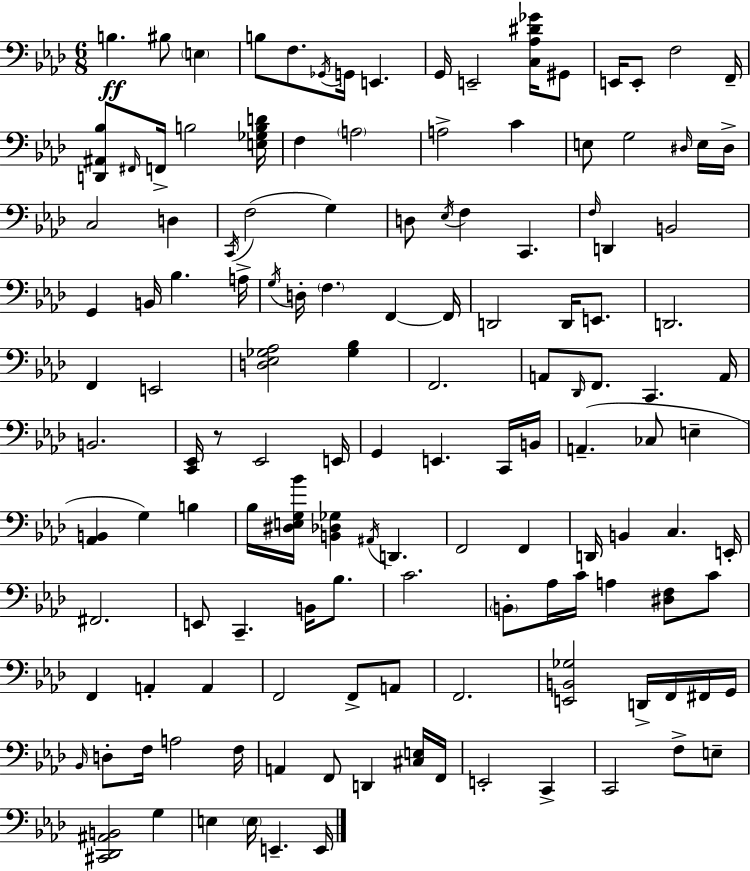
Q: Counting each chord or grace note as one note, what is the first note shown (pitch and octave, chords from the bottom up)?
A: B3